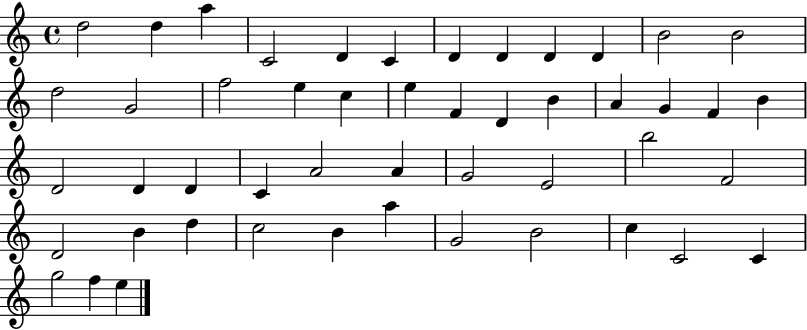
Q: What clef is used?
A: treble